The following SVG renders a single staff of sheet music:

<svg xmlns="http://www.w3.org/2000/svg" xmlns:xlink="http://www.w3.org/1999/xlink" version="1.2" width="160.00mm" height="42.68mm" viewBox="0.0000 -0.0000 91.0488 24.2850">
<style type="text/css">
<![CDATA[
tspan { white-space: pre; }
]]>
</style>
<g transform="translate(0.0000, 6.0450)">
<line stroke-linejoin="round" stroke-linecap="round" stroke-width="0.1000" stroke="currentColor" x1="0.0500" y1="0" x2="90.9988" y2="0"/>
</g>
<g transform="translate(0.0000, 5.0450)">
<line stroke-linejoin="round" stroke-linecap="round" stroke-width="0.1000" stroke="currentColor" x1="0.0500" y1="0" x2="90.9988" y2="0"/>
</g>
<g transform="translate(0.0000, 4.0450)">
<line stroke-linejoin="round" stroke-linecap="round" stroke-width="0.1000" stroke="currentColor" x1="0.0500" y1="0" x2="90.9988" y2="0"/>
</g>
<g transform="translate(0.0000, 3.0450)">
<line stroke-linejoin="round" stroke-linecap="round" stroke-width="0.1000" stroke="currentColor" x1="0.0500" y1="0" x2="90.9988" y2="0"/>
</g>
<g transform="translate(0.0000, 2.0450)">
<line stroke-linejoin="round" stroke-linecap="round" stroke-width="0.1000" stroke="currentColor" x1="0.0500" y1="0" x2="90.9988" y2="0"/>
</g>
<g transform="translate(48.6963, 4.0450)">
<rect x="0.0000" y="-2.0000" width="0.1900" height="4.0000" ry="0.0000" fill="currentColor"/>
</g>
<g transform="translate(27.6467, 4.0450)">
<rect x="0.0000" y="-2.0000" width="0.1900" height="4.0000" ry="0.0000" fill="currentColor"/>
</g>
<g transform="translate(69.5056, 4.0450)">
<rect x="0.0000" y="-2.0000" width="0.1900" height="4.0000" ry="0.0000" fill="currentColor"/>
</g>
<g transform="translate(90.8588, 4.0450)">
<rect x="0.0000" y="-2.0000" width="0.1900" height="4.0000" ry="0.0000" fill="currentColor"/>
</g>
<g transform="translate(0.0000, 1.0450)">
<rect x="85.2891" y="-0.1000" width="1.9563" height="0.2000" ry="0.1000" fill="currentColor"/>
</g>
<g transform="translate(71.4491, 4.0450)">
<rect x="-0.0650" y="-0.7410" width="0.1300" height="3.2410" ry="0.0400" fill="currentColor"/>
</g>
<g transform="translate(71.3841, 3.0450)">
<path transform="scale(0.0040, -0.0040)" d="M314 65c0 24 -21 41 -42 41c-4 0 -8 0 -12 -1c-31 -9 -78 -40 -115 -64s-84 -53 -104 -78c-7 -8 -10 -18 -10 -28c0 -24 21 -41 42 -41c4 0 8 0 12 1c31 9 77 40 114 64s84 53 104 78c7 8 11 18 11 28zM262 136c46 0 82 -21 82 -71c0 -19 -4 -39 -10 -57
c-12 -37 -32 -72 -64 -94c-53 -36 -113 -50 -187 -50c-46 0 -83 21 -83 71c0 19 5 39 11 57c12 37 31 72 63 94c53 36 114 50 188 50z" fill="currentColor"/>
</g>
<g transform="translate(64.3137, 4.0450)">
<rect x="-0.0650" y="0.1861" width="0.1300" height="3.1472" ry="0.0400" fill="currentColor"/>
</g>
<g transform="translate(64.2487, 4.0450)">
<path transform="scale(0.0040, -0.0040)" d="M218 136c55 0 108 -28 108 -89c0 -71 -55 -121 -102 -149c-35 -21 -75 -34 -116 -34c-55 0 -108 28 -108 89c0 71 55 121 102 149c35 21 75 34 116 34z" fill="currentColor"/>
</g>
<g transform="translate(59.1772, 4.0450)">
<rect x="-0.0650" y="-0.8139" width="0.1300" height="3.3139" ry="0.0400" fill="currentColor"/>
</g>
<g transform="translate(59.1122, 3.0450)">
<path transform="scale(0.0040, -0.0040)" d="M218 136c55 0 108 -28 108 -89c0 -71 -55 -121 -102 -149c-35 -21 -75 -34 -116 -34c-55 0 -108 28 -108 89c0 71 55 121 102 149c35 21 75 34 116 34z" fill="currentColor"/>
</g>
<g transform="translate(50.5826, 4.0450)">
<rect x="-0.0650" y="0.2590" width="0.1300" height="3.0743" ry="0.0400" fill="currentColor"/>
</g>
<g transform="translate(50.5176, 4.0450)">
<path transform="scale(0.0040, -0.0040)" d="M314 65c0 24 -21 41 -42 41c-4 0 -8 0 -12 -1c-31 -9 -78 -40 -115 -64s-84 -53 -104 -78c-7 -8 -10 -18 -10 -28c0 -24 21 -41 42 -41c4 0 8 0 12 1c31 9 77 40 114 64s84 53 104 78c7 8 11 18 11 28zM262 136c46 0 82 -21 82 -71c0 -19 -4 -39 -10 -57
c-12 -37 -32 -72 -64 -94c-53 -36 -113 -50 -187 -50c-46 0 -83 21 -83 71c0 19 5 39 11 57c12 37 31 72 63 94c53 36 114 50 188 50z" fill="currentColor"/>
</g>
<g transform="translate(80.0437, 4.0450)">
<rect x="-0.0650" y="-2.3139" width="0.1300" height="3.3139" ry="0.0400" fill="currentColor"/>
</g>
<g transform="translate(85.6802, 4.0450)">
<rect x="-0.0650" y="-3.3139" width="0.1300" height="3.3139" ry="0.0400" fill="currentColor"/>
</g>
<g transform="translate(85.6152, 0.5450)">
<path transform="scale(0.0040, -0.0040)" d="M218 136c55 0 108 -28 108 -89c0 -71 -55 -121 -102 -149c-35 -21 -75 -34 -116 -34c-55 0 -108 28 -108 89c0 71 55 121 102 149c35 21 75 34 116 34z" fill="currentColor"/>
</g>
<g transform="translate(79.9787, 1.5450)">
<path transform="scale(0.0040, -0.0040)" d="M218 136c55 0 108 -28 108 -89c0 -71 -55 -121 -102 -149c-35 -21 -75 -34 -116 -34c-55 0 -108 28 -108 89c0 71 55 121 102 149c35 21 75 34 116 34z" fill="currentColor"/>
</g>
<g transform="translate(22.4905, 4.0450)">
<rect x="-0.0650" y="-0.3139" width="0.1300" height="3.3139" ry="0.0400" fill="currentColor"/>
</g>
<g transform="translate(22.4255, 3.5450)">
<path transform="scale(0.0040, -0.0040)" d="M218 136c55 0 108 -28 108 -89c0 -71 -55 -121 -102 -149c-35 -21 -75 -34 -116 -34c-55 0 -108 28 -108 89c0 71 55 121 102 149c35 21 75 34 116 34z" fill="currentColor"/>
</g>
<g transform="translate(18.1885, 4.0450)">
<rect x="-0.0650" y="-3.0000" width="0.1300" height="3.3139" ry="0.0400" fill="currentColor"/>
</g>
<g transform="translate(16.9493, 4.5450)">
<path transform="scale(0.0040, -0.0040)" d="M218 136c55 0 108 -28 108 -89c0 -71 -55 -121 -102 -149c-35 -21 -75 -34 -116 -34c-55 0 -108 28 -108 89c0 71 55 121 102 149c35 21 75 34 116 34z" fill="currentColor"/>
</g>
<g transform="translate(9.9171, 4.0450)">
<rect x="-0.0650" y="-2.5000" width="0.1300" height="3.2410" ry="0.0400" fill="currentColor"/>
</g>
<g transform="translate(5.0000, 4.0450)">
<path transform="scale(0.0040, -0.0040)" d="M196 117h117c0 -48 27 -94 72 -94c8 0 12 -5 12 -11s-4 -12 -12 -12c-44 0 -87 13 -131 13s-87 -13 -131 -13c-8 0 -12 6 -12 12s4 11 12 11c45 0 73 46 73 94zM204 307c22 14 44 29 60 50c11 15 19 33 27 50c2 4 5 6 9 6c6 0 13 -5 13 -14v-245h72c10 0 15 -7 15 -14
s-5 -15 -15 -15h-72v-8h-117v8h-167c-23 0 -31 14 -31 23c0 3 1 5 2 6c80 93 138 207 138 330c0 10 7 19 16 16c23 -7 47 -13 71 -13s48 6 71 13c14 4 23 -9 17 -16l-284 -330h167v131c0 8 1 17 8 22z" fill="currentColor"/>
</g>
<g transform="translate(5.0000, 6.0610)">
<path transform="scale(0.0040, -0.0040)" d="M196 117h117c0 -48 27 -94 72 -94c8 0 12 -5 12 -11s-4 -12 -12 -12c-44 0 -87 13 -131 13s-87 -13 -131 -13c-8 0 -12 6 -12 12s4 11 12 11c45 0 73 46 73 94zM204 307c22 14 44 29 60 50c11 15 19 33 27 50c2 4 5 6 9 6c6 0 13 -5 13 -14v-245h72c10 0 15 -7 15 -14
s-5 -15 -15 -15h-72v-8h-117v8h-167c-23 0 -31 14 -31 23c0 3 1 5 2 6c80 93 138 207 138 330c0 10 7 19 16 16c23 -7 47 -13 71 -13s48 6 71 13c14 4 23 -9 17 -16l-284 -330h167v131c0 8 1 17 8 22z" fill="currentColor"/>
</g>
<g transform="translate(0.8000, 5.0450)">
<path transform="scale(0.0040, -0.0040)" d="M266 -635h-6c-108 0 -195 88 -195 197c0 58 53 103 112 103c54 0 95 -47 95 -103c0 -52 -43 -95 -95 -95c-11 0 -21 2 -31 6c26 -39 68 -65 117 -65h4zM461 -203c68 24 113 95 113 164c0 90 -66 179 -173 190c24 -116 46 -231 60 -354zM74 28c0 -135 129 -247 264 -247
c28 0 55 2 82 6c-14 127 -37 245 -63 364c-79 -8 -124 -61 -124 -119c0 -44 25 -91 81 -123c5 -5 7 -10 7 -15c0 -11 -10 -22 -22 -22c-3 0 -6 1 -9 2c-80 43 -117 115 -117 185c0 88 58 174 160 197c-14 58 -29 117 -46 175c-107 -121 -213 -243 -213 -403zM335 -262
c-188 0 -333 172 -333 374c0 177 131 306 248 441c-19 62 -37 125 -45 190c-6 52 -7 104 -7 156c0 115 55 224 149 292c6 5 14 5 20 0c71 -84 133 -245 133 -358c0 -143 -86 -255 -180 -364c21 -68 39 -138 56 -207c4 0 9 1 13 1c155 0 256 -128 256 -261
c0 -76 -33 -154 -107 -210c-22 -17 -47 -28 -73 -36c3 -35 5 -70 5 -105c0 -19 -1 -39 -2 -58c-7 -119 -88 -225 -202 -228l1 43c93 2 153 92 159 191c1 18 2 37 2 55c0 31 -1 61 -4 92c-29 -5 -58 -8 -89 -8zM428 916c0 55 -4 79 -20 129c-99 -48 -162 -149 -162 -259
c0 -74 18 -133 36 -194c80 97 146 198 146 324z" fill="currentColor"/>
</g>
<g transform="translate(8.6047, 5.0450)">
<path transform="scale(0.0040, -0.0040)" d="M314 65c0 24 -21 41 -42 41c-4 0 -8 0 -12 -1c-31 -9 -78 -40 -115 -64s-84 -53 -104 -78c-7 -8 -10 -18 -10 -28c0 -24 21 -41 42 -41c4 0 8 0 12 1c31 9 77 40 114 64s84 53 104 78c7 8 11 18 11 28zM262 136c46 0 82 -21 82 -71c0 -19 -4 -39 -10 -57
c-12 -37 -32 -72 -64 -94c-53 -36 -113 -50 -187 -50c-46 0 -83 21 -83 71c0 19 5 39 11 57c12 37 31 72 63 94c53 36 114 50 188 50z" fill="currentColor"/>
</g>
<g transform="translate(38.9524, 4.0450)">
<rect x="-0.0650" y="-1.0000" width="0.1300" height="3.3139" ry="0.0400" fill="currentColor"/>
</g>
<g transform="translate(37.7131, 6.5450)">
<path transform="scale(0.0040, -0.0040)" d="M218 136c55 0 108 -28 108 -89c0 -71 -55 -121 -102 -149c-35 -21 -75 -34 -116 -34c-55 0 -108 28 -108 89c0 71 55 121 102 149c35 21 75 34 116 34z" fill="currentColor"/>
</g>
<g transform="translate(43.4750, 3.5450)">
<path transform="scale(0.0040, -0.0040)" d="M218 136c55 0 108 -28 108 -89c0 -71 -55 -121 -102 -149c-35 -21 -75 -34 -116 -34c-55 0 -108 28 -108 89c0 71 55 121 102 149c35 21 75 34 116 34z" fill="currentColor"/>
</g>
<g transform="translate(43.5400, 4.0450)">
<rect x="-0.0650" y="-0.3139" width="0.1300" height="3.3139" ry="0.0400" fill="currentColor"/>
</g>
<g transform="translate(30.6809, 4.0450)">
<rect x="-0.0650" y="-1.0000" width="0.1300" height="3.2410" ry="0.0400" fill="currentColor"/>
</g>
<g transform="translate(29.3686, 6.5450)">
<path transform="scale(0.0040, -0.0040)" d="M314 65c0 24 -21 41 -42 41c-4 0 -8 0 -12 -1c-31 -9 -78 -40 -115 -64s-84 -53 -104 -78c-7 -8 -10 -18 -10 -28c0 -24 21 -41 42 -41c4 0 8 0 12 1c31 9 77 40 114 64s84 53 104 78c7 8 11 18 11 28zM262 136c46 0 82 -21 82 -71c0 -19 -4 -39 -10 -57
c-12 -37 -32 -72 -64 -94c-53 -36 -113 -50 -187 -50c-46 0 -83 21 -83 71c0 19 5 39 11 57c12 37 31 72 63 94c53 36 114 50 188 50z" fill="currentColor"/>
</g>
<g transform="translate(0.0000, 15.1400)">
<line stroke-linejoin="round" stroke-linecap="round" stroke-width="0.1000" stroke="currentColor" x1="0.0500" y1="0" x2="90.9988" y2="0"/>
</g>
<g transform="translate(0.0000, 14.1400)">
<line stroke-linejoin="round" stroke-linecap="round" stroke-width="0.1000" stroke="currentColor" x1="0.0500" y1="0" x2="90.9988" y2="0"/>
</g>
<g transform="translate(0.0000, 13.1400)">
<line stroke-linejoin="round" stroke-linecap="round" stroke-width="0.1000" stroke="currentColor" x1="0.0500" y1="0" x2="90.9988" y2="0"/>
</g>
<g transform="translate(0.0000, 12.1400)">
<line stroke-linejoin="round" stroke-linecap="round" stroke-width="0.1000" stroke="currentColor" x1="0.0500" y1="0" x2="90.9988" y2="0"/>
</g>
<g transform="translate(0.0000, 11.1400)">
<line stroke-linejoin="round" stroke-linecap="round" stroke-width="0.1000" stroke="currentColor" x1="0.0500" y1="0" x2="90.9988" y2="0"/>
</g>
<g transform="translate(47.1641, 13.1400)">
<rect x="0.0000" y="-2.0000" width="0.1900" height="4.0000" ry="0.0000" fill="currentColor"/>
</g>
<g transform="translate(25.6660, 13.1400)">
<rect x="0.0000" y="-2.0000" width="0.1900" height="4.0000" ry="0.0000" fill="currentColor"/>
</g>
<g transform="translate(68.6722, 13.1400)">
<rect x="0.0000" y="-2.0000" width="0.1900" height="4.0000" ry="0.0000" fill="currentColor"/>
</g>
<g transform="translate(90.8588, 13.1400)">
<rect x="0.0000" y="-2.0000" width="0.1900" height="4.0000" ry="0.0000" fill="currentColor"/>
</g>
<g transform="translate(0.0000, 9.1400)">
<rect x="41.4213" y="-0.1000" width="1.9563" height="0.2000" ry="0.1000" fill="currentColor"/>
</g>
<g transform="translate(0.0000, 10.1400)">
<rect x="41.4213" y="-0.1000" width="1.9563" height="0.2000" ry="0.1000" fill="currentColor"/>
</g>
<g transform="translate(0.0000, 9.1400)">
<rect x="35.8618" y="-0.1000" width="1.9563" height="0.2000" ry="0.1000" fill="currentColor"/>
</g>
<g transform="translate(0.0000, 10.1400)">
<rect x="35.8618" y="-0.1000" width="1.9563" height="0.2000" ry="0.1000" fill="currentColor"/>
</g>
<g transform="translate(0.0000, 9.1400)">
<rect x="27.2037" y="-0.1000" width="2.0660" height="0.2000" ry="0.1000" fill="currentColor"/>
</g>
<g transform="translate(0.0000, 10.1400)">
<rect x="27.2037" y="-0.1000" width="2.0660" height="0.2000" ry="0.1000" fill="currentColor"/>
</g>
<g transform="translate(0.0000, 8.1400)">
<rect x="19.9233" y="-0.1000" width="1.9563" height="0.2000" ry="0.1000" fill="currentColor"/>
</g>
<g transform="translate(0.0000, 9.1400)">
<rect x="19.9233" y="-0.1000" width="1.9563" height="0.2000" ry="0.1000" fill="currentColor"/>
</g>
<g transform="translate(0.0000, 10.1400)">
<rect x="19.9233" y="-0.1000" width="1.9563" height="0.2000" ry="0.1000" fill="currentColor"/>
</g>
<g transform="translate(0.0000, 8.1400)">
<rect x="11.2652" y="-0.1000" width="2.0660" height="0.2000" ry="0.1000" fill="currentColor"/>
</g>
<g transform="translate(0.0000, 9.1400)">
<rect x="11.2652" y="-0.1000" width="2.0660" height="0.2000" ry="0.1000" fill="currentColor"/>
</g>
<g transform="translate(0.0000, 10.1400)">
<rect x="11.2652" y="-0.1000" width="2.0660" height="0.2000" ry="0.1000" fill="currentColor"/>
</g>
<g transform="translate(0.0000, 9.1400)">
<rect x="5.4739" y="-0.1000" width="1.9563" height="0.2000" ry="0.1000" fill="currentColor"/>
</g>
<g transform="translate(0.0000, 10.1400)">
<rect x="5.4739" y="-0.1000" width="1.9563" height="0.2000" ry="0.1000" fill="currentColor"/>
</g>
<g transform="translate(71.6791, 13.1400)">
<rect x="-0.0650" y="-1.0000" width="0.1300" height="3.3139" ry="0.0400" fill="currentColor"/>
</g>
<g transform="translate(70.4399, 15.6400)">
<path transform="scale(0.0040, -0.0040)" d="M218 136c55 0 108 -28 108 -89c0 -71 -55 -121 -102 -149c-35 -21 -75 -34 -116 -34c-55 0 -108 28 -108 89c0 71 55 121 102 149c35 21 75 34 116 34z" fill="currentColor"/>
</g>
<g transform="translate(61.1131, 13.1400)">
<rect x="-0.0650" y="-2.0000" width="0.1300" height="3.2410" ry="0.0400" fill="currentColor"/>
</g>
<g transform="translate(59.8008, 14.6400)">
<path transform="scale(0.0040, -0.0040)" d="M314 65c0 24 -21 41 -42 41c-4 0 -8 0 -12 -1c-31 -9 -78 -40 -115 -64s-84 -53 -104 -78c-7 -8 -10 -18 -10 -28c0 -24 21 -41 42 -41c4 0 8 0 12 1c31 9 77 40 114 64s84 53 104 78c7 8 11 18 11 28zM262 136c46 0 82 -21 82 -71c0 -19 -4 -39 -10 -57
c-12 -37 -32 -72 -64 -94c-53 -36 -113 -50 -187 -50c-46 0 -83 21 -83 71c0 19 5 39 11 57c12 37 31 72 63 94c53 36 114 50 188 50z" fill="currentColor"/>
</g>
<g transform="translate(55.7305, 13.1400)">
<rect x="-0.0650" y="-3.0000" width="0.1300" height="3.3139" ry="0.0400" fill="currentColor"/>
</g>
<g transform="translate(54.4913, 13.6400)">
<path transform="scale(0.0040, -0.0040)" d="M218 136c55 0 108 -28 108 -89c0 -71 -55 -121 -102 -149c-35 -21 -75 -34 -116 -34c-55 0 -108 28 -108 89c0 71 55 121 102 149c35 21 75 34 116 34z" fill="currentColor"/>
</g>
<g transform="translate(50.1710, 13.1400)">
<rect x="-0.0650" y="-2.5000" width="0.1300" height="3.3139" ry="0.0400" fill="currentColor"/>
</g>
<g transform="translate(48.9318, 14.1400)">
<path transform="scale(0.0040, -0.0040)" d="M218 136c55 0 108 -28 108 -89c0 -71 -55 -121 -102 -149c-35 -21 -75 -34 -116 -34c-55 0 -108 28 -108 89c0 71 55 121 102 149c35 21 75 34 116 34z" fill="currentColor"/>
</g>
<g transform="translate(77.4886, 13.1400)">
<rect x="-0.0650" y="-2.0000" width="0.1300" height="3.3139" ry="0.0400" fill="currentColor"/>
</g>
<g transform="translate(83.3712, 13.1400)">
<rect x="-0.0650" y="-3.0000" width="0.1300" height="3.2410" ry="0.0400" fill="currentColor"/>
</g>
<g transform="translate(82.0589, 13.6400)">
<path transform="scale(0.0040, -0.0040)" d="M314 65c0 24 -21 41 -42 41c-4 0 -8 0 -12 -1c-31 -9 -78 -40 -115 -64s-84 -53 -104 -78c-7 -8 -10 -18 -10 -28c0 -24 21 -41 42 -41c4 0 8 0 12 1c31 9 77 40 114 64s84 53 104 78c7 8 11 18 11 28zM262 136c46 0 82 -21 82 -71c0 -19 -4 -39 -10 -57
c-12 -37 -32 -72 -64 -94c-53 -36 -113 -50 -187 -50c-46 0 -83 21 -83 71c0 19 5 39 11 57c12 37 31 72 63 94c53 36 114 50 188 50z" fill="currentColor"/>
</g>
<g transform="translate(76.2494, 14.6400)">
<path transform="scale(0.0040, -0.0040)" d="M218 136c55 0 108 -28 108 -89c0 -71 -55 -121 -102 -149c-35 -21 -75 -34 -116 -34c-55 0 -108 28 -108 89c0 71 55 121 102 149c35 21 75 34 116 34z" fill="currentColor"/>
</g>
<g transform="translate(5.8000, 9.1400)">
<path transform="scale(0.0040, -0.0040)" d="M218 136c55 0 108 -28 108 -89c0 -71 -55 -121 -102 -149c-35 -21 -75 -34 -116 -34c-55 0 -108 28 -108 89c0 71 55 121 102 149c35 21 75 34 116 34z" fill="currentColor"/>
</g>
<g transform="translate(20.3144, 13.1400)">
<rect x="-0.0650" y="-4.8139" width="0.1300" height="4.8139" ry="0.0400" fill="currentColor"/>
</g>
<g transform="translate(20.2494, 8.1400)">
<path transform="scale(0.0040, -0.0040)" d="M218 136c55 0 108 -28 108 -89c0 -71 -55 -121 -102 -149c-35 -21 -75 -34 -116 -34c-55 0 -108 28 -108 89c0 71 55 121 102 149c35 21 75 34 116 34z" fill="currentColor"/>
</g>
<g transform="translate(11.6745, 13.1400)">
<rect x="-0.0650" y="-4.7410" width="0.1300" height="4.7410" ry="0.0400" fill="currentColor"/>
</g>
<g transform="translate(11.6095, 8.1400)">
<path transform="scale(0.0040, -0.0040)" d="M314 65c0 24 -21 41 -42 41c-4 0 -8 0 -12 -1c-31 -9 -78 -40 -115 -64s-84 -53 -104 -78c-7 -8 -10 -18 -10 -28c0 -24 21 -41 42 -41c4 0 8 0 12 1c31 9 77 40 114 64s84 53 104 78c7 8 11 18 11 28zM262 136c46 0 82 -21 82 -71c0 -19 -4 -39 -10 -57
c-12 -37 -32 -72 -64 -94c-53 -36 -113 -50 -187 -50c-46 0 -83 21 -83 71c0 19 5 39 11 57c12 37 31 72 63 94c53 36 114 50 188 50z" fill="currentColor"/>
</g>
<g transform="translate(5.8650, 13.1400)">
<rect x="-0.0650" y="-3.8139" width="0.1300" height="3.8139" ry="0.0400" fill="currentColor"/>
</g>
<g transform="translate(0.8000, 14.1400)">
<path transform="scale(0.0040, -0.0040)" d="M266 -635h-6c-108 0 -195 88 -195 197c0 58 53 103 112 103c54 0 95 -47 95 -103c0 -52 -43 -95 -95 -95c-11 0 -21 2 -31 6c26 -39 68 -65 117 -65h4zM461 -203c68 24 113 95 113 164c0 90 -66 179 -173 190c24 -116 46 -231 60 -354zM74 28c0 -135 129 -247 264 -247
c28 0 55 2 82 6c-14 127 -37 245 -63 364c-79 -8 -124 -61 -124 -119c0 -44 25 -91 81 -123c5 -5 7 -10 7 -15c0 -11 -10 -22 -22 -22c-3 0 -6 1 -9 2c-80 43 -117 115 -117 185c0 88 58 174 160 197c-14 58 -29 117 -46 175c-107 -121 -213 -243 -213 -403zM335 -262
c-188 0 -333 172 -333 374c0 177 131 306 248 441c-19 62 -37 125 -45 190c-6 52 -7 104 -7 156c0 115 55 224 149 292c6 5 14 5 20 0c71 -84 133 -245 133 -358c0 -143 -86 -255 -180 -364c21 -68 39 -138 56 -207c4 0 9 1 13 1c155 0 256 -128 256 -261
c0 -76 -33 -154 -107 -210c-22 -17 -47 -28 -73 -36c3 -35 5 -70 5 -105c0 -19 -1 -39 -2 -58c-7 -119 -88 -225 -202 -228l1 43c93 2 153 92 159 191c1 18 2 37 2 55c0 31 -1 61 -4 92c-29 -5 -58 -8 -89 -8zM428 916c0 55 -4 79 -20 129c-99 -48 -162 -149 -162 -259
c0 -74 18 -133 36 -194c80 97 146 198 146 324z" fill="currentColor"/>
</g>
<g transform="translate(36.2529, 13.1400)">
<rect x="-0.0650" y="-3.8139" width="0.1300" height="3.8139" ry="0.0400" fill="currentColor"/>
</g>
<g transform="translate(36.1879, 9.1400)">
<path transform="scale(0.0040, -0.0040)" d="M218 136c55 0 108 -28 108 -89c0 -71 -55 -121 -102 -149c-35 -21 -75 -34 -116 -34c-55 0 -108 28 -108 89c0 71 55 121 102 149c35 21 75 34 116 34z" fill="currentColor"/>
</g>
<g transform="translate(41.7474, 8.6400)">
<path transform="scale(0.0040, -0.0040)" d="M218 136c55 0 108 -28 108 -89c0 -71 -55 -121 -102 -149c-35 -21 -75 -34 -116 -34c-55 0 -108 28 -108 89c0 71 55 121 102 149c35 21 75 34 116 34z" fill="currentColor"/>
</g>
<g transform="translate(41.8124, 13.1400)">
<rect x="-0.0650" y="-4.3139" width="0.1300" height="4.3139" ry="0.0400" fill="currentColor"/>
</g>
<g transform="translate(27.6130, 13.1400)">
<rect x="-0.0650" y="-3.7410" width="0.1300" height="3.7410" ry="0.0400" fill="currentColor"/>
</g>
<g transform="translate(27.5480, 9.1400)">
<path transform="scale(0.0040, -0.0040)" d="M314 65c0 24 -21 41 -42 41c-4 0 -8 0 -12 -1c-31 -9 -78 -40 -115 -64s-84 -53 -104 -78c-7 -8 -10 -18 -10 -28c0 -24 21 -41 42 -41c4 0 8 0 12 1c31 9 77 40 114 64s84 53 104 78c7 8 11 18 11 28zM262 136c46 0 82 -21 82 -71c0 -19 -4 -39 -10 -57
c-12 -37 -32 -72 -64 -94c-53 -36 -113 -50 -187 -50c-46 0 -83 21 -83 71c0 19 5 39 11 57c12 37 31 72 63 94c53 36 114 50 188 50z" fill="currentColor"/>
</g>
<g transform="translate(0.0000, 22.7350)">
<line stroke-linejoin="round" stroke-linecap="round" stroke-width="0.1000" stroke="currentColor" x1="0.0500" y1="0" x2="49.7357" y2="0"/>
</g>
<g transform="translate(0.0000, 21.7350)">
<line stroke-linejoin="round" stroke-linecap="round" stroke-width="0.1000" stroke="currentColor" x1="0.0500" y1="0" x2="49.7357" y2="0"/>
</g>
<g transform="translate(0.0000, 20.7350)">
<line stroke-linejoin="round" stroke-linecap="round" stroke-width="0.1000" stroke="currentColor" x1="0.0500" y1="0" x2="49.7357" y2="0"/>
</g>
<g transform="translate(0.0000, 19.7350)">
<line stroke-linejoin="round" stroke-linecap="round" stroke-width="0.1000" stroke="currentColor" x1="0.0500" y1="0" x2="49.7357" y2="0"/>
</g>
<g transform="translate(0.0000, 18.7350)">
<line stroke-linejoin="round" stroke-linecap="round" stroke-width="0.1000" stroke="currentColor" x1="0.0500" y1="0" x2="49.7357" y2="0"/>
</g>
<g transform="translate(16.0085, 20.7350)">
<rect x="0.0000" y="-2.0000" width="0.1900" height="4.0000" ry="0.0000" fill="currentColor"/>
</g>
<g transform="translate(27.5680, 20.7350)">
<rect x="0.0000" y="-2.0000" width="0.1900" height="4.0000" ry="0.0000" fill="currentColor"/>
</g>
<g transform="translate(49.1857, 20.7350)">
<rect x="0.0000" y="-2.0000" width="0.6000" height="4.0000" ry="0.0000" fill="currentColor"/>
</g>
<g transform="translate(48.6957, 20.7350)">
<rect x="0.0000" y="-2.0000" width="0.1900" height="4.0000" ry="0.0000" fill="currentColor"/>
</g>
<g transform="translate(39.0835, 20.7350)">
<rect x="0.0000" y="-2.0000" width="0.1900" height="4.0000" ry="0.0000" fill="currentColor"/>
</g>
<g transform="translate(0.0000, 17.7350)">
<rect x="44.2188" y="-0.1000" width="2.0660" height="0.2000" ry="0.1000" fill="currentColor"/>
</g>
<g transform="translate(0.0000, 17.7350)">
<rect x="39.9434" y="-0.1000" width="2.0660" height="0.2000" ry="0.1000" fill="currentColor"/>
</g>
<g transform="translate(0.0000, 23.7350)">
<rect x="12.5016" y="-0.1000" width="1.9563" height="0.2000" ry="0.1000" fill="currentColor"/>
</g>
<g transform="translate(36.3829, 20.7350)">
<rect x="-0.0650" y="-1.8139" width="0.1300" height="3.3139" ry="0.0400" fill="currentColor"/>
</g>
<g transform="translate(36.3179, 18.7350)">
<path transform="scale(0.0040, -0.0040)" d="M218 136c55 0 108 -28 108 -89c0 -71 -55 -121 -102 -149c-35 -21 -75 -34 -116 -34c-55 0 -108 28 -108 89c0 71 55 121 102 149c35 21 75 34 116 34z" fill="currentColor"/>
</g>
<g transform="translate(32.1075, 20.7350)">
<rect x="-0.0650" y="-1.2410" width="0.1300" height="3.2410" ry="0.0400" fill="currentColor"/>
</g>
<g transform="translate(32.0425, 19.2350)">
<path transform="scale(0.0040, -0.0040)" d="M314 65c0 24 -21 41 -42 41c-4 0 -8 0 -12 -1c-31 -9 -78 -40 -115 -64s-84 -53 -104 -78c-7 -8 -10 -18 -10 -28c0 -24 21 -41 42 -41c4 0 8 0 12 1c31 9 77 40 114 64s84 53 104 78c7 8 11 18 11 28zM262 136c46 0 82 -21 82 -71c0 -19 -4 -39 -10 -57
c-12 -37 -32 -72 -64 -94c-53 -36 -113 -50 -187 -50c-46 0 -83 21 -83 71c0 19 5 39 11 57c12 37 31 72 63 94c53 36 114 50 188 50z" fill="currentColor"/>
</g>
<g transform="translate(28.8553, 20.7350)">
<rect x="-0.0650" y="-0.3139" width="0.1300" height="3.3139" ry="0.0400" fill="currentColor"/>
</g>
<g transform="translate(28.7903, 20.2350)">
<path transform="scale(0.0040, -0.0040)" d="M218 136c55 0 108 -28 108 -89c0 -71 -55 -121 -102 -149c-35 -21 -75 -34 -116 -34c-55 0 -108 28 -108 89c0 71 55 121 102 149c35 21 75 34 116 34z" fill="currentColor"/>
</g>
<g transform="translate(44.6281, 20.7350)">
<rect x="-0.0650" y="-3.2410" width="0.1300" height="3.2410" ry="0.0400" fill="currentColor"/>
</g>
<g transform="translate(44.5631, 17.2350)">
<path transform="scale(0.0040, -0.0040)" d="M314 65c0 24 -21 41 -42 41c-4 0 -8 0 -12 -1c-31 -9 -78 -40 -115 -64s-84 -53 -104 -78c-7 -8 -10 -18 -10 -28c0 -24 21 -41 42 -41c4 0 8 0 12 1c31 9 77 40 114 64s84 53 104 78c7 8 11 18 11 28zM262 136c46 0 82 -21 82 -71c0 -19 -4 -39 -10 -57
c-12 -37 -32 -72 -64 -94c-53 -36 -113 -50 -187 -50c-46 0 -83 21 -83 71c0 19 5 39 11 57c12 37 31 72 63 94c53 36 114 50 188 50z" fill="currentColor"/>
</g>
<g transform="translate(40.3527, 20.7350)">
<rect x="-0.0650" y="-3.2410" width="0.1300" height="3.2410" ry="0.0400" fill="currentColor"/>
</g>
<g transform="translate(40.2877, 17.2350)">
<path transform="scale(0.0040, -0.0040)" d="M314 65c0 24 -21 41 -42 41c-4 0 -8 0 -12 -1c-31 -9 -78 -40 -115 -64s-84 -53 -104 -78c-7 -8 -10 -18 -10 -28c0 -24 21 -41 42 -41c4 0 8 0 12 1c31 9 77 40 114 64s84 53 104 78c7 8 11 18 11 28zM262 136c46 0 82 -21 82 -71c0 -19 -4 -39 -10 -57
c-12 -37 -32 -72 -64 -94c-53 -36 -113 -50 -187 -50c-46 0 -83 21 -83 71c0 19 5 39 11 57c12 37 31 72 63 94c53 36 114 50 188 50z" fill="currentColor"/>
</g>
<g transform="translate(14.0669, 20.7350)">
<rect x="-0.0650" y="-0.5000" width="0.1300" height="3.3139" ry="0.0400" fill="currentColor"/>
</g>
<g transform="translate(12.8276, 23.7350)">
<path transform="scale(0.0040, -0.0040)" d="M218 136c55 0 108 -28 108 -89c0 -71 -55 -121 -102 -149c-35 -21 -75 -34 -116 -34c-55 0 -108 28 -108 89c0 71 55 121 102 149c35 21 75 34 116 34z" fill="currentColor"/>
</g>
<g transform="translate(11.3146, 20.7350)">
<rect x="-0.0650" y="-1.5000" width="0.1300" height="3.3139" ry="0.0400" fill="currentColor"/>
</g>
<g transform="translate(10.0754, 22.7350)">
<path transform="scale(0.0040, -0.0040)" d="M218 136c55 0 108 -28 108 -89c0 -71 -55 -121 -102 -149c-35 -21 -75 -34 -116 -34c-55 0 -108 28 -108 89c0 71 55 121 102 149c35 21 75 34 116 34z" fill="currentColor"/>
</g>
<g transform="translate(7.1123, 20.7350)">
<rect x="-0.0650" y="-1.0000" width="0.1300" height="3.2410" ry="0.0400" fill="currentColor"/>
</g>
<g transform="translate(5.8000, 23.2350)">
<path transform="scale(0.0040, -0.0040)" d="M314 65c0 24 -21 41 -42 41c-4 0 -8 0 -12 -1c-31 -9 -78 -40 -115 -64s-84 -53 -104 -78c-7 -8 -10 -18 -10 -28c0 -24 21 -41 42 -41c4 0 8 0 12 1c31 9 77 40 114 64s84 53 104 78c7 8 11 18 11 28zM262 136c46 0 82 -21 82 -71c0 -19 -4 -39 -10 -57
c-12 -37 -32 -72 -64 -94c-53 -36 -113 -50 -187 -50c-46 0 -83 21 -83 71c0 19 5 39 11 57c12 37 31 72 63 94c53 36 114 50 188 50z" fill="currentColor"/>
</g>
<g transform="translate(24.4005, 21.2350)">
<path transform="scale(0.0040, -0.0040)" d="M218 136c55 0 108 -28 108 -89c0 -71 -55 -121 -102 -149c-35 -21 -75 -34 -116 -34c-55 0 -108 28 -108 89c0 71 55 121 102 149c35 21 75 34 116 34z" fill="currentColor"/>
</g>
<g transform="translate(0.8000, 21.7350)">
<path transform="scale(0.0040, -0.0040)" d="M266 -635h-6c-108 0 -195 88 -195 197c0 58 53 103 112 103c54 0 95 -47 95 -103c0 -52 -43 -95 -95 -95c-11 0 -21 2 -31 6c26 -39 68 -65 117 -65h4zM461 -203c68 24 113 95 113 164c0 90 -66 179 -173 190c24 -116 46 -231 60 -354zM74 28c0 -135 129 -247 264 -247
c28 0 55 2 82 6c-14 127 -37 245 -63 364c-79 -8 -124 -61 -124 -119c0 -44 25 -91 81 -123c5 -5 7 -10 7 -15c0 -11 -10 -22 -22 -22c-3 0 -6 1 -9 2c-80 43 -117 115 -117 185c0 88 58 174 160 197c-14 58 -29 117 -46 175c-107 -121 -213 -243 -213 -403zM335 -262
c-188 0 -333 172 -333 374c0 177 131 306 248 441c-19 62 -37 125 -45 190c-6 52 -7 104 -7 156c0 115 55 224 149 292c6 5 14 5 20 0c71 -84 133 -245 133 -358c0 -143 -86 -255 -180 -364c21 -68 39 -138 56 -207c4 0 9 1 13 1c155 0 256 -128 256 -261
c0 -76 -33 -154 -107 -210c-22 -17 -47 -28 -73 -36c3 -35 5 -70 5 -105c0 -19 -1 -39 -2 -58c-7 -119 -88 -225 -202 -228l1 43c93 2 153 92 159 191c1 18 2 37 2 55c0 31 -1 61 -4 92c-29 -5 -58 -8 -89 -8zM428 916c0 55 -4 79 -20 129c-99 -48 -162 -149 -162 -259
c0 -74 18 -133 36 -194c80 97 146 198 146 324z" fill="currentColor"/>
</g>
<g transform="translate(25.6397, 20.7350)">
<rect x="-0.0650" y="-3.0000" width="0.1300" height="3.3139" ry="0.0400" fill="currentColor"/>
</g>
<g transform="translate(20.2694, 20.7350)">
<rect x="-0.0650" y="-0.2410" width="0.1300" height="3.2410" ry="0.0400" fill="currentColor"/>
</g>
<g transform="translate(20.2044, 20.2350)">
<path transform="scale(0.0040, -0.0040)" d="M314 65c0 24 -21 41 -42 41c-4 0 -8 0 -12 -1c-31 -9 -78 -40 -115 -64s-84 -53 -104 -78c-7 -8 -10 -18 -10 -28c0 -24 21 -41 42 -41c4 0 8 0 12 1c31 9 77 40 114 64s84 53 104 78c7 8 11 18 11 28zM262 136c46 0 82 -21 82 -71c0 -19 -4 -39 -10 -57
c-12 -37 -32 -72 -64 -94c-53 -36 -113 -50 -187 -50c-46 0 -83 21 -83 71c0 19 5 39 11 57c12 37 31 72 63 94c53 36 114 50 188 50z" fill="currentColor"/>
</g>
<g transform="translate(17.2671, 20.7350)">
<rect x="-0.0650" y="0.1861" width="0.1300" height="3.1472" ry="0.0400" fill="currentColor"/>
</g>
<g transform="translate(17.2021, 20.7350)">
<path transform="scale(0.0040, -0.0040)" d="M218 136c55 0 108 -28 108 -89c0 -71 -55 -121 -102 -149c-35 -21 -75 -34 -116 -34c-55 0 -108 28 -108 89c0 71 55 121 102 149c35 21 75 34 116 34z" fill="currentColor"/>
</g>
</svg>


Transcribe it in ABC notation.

X:1
T:
M:4/4
L:1/8
K:C
G4 A2 c2 | D4 D2 c2 | B4 d2 B2 | d4 g2 b2 |
c'2 e'4 e'2 | c'4 c'2 d'2 | G2 A2 F4 | D2 F2 A4 |
D4 E2 C2 | B2 c4 A2 | c2 e4 f2 | b4 b4 |]